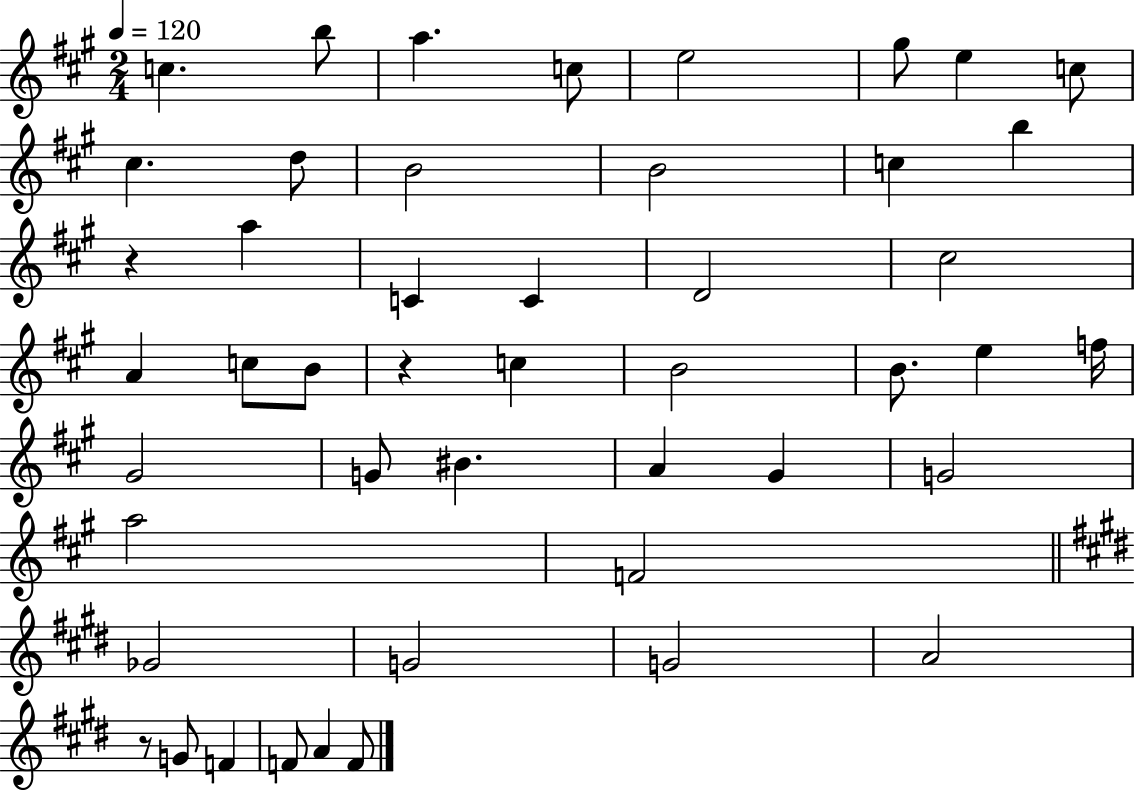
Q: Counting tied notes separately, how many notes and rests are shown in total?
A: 47